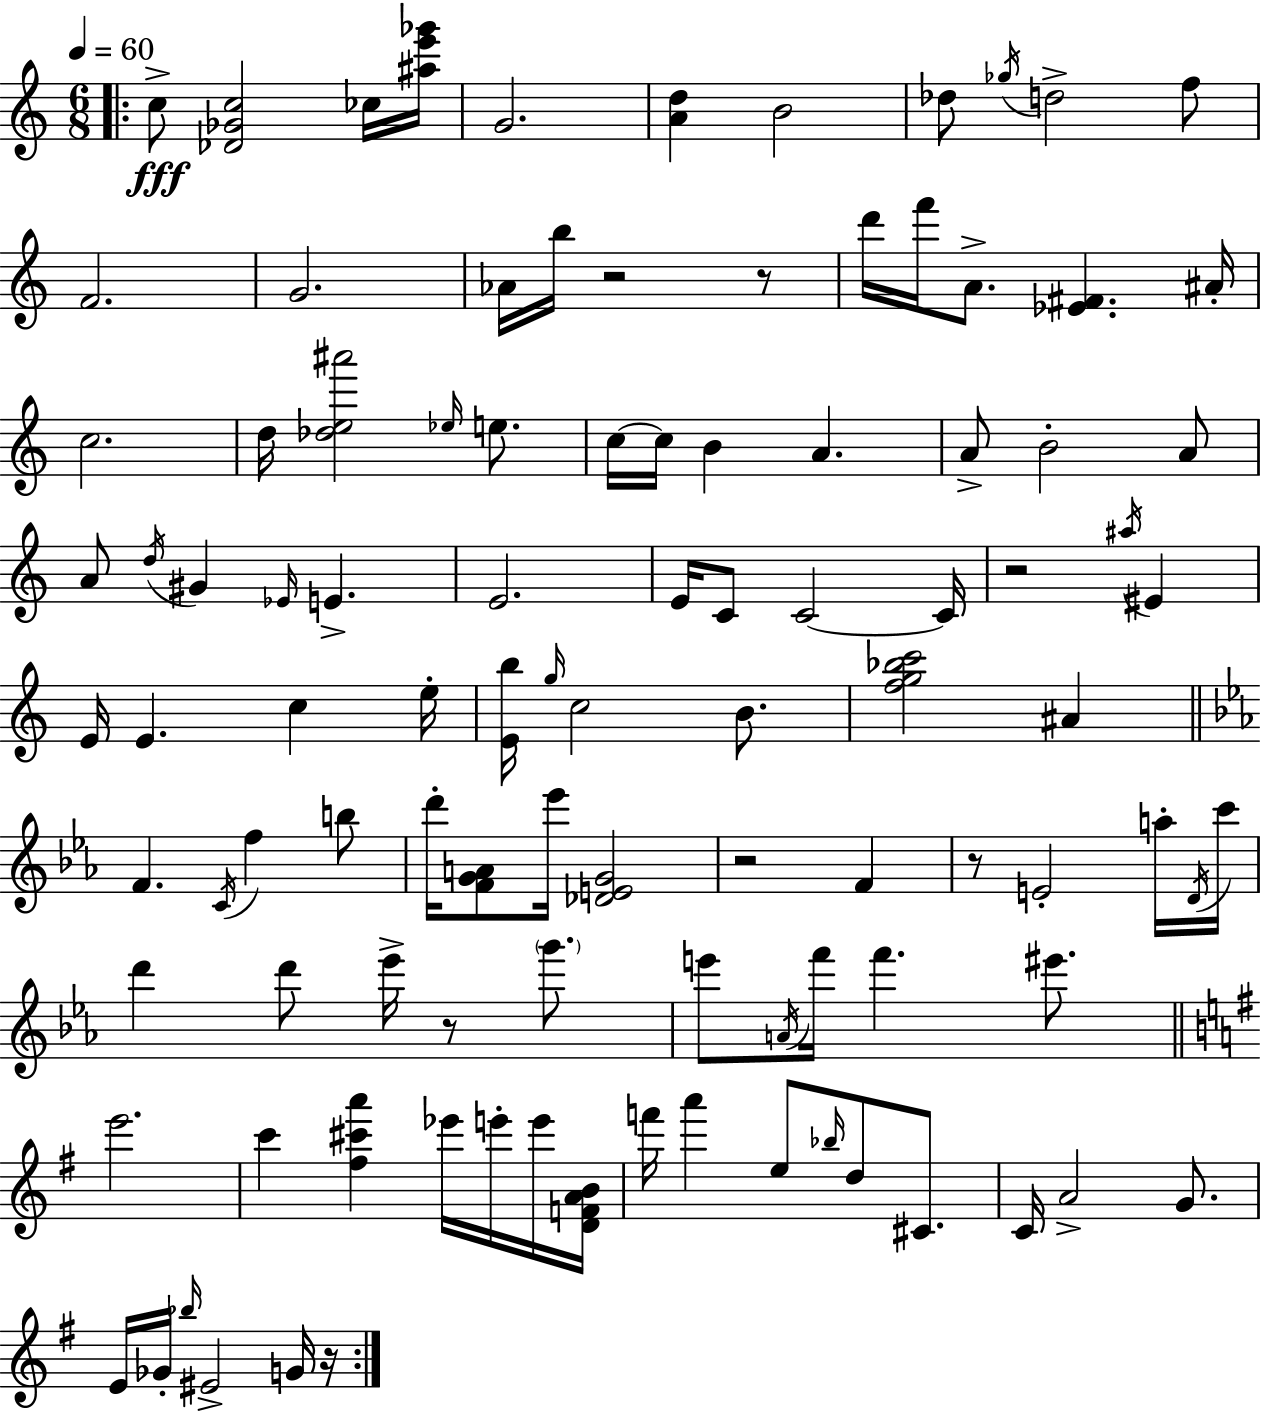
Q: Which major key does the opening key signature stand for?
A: C major